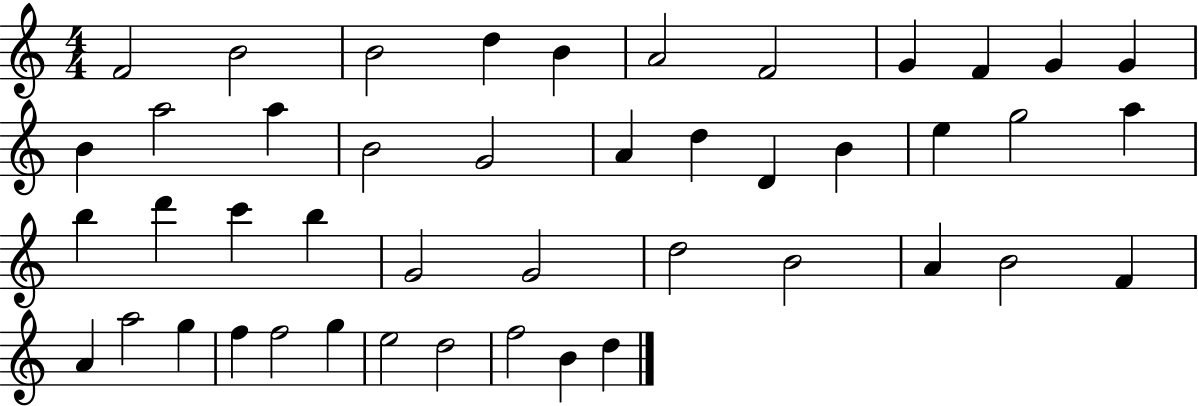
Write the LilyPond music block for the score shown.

{
  \clef treble
  \numericTimeSignature
  \time 4/4
  \key c \major
  f'2 b'2 | b'2 d''4 b'4 | a'2 f'2 | g'4 f'4 g'4 g'4 | \break b'4 a''2 a''4 | b'2 g'2 | a'4 d''4 d'4 b'4 | e''4 g''2 a''4 | \break b''4 d'''4 c'''4 b''4 | g'2 g'2 | d''2 b'2 | a'4 b'2 f'4 | \break a'4 a''2 g''4 | f''4 f''2 g''4 | e''2 d''2 | f''2 b'4 d''4 | \break \bar "|."
}